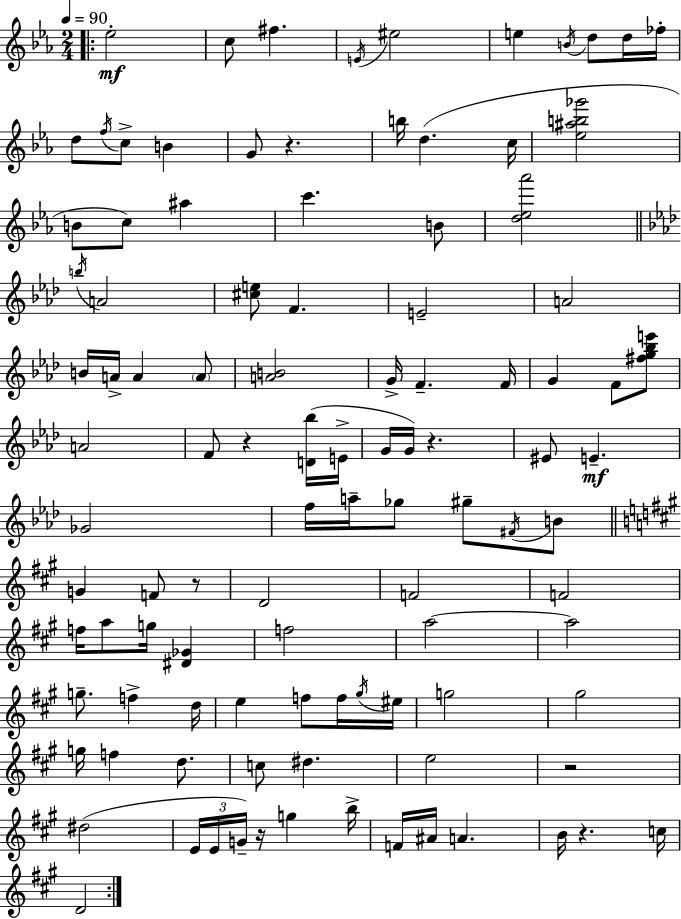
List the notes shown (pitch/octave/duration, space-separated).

Eb5/h C5/e F#5/q. {E4/s} E#5/h E5/q {B4/s} D5/e D5/s Fb5/s D5/e {F5/s} C5/e B4/q G4/e R/q. B5/s D5/q. C5/s [Eb5,A#5,B5,Gb6]/h B4/e C5/e A#5/q C6/q. B4/e [D5,Eb5,Ab6]/h {B5/s} A4/h [C#5,E5]/e F4/q. E4/h A4/h B4/s A4/s A4/q A4/e [A4,B4]/h G4/s F4/q. F4/s G4/q F4/e [F#5,G5,Bb5,E6]/e A4/h F4/e R/q [D4,Bb5]/s E4/s G4/s G4/s R/q. E#4/e E4/q. Gb4/h F5/s A5/s Gb5/e G#5/e {F#4/s} B4/e G4/q F4/e R/e D4/h F4/h F4/h F5/s A5/e G5/s [D#4,Gb4]/q F5/h A5/h A5/h G5/e. F5/q D5/s E5/q F5/e F5/s {G#5/s} E#5/s G5/h G#5/h G5/s F5/q D5/e. C5/e D#5/q. E5/h R/h D#5/h 3(E4/s E4/s G4/s) R/s G5/q B5/s F4/s A#4/s A4/q. B4/s R/q. C5/s D4/h